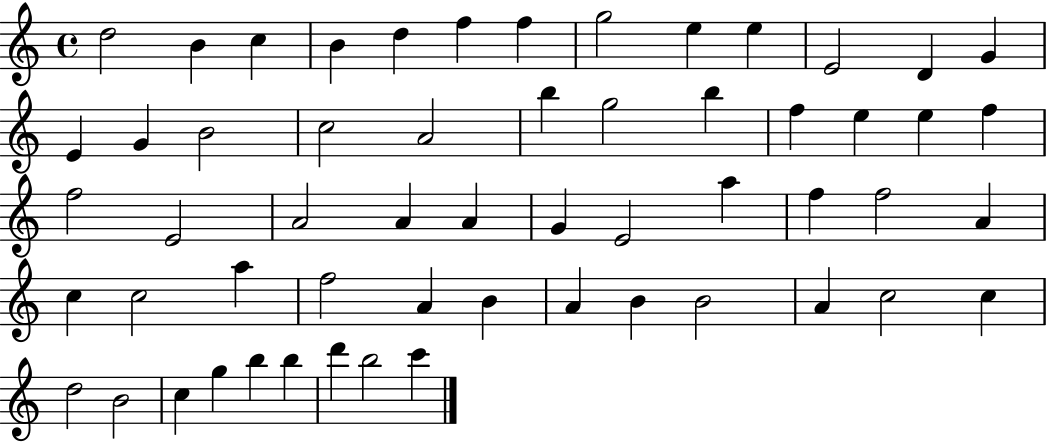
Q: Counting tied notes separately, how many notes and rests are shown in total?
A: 57